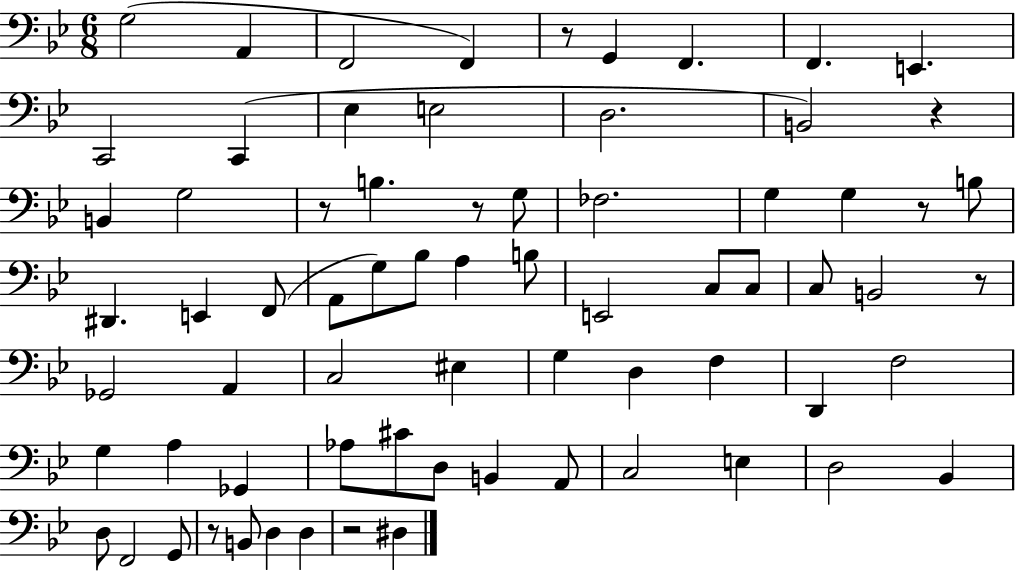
{
  \clef bass
  \numericTimeSignature
  \time 6/8
  \key bes \major
  g2( a,4 | f,2 f,4) | r8 g,4 f,4. | f,4. e,4. | \break c,2 c,4( | ees4 e2 | d2. | b,2) r4 | \break b,4 g2 | r8 b4. r8 g8 | fes2. | g4 g4 r8 b8 | \break dis,4. e,4 f,8( | a,8 g8) bes8 a4 b8 | e,2 c8 c8 | c8 b,2 r8 | \break ges,2 a,4 | c2 eis4 | g4 d4 f4 | d,4 f2 | \break g4 a4 ges,4 | aes8 cis'8 d8 b,4 a,8 | c2 e4 | d2 bes,4 | \break d8 f,2 g,8 | r8 b,8 d4 d4 | r2 dis4 | \bar "|."
}